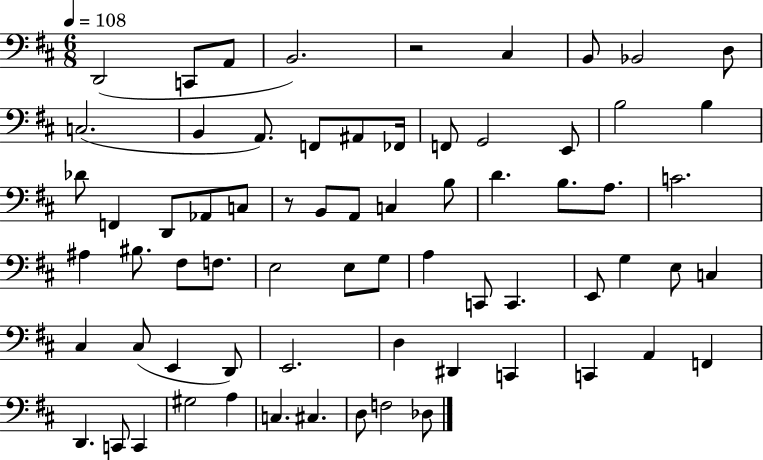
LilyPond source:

{
  \clef bass
  \numericTimeSignature
  \time 6/8
  \key d \major
  \tempo 4 = 108
  d,2( c,8 a,8 | b,2.) | r2 cis4 | b,8 bes,2 d8 | \break c2.( | b,4 a,8.) f,8 ais,8 fes,16 | f,8 g,2 e,8 | b2 b4 | \break des'8 f,4 d,8 aes,8 c8 | r8 b,8 a,8 c4 b8 | d'4. b8. a8. | c'2. | \break ais4 bis8. fis8 f8. | e2 e8 g8 | a4 c,8 c,4. | e,8 g4 e8 c4 | \break cis4 cis8( e,4 d,8) | e,2. | d4 dis,4 c,4 | c,4 a,4 f,4 | \break d,4. c,8 c,4 | gis2 a4 | c4. cis4. | d8 f2 des8 | \break \bar "|."
}